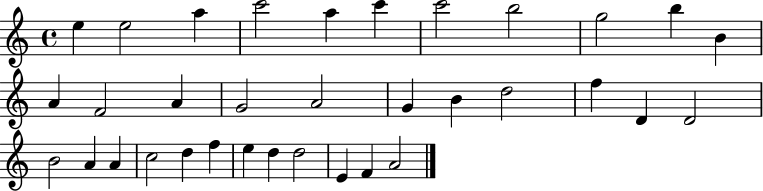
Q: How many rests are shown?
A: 0